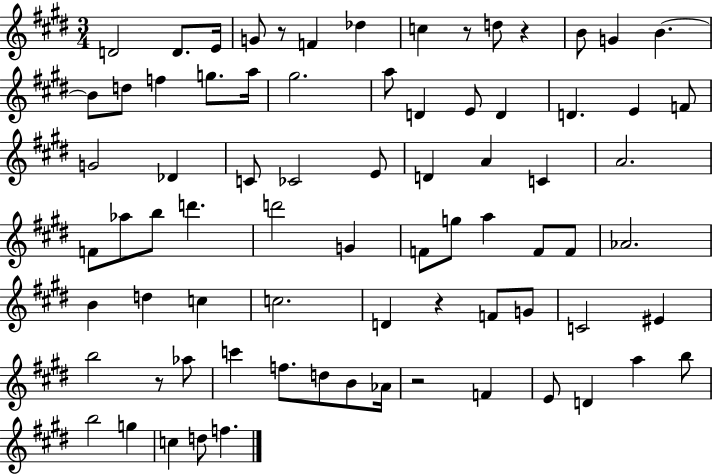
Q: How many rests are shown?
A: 6